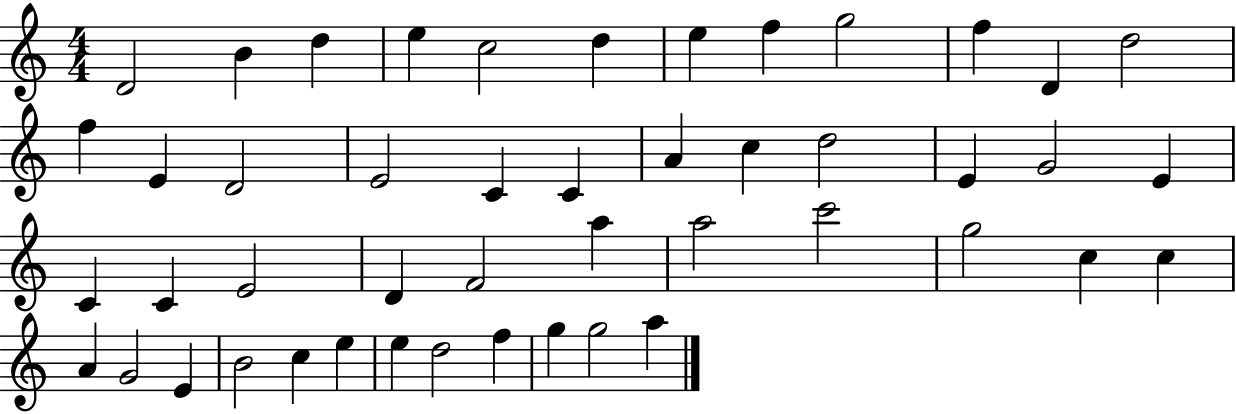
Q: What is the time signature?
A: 4/4